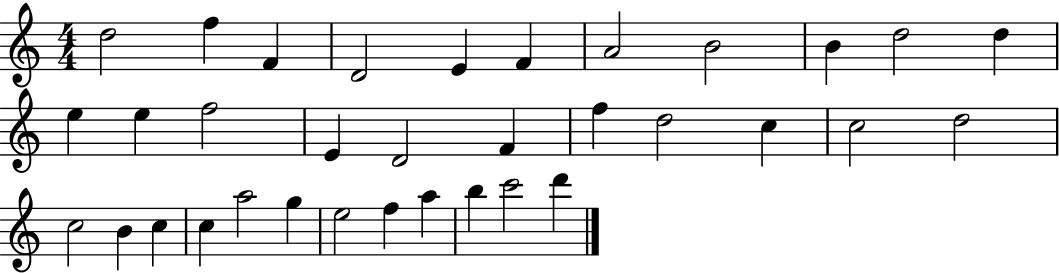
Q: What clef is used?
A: treble